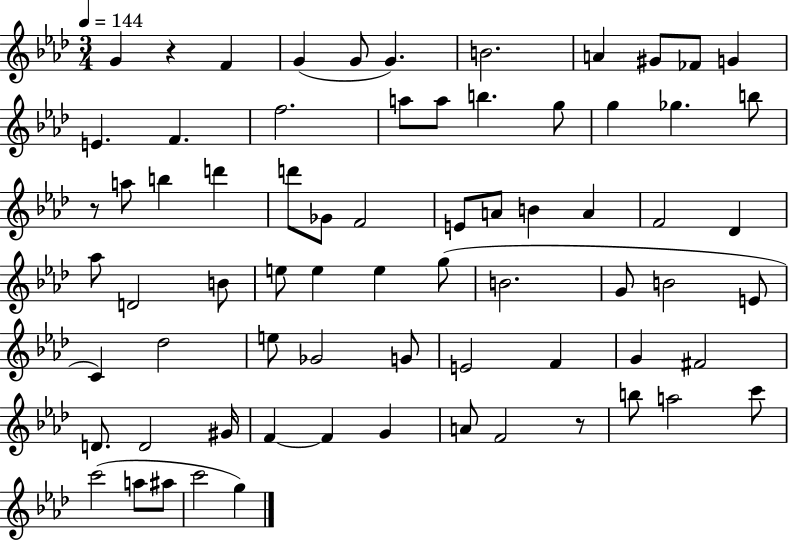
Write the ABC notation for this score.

X:1
T:
M:3/4
L:1/8
Q:1/4=144
K:Ab
G2 z2 F2 | (G2 G G3) | =B6 | =A2 ^G _F =G2 |
=E3 F3 | f6 | =a =a =b3 g | g2 _g3 =b |
z =a =b2 =d'2 | =d' _G F4 | =E =A =B2 =A2 | F4 D2 |
a =D4 =B | =e =e2 =e2 (g | =B6 | G =B4 =E |
C2) d4 | =e _G4 =G | =E4 F2 | G2 ^F4 |
=D3/2 =D4 ^G/2 | F2- F2 G2 | =A F4 z | =b =a4 c' |
(c'4 =a ^a | c'4 g2) |]